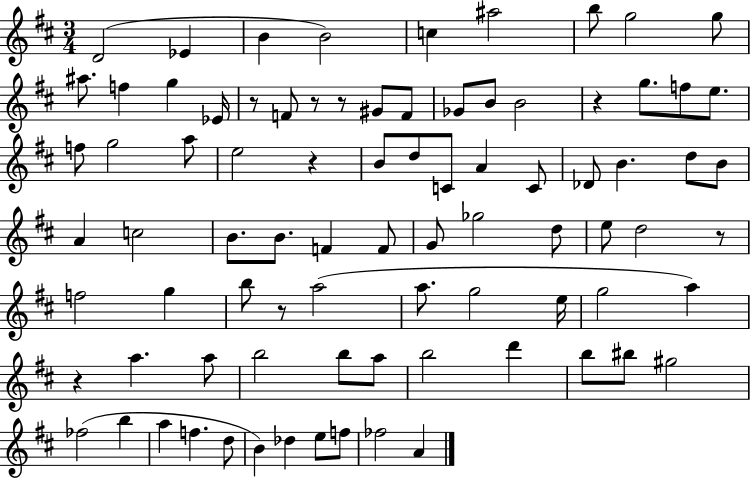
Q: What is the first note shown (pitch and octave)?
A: D4